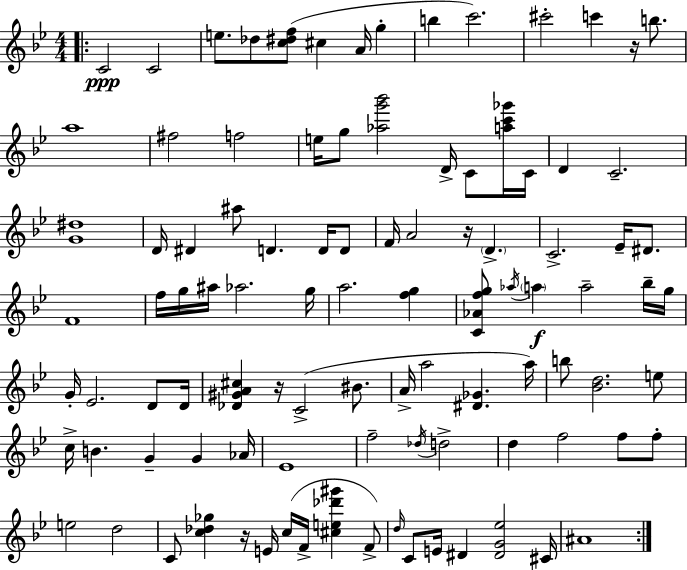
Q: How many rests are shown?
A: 4